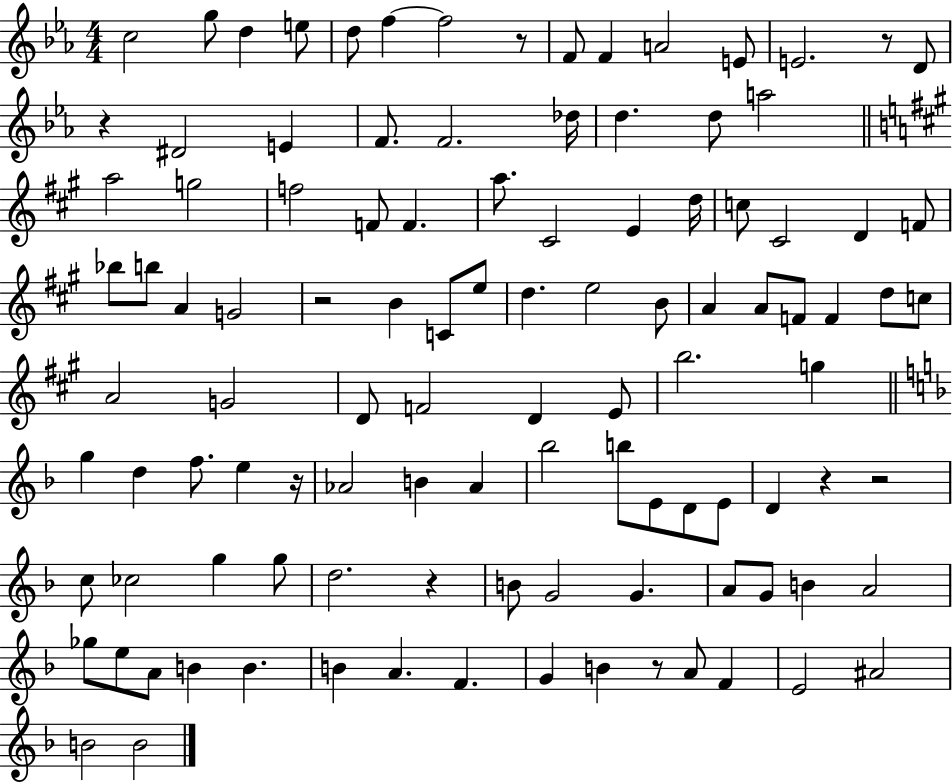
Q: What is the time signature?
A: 4/4